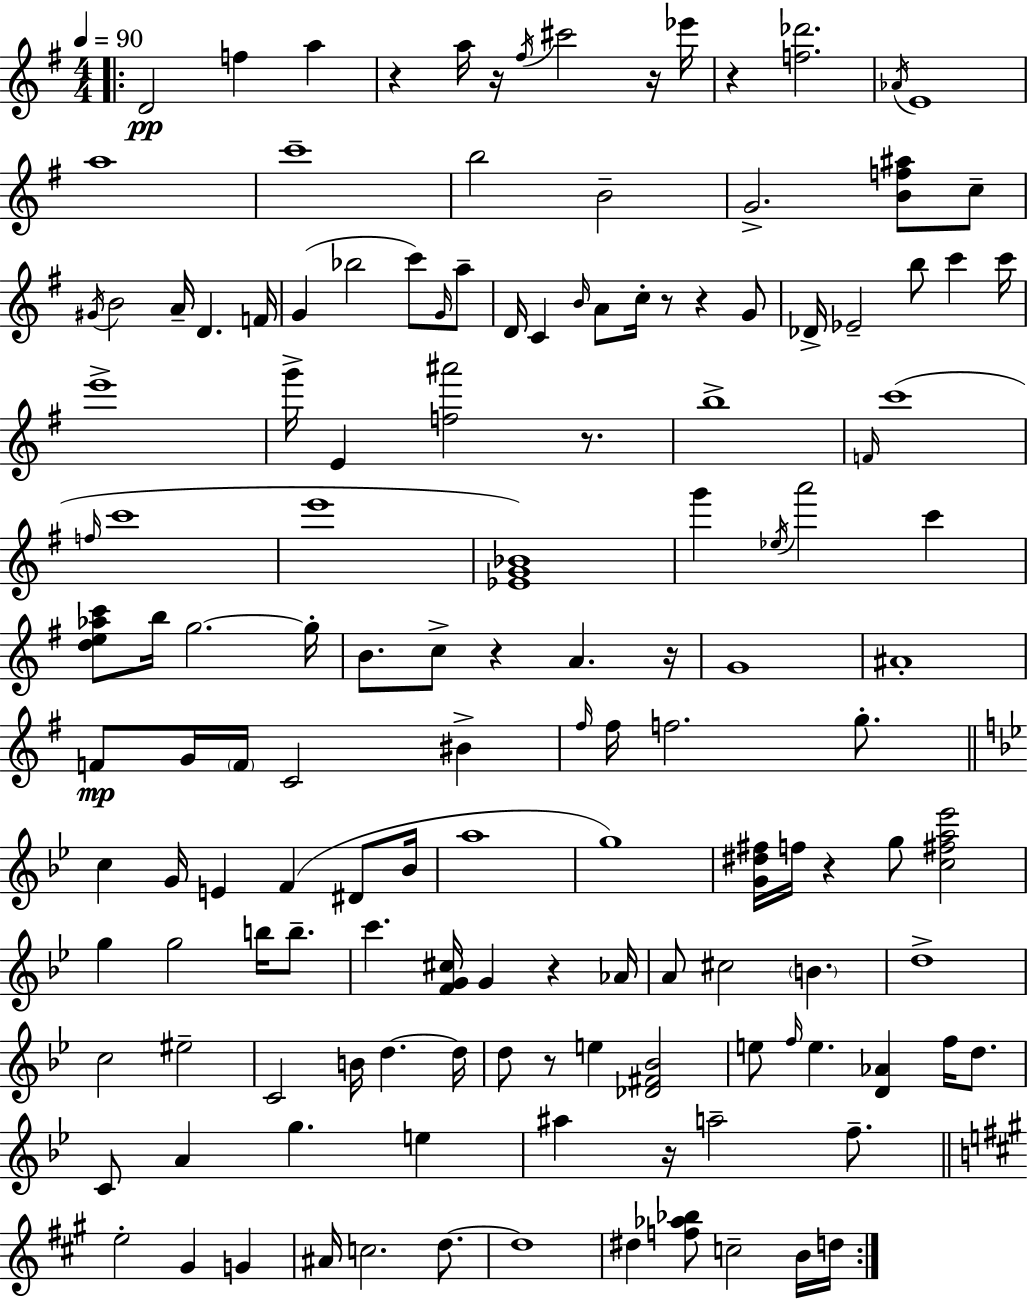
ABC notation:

X:1
T:
M:4/4
L:1/8
Q:1/4=90
K:G
|: !pp!D4 =f2 a2 | z2 a/2 z/2 {/f/2} ^c'4 z/2 _e'/2 | z2 [=f_d']6 | {/_A/2} E8 |
a8 | !tenuto!c'8 | b4 !tenuto!B4 | !accent!G6 [B=f^a] !tenuto!c |
{/^G/2} B4 !tenuto!A/2 D3 =F/2 | (G2 _b4 c') {G/2} !tenuto!a | D/2 C2 {B/2} A .c/2 z z2 G | !accent!_D/2 !tenuto!_E4 b c'2 c'/2 |
!accent!e'8 | !accent!g'/2 E2 [=f^a']4 z3/2 | !accent!b8 | {=F/2} (c'8 |
{=f/2} c'8 | e'8 | [_EG_B]8) | g'2 {/_e/2} a'4 c'2 |
[de_ac'] b/2 g6- .g/2 | B3/2 !accent!c z2 A3 z/2 | G8 | .^A8 |
!mp!=F G/2 =F/2 C4 !accent!^B2 | {f/2} f/2 =f6 .g3/2 ||
K:Gm
c2 G/2 =E2 (F2 ^D B/2 | a8 | g8) | [G^d^f]/2 =f/2 z2 g [c^fae']4 |
g2 g4 =b/2 !tenuto!=b3/2 | c'3 [FG^c]/2 G2 z2 _A/2 | A ^c4 =B3 | !accent!d8 |
c4 !tenuto!^e4 | C4 =B/2 d3- d/2 | d z =e2 [_D^FB]4 | =e {f/2} =e3 [D_A]2 f/2 d3/2 |
C A2 g3 =e2 | ^a2 z/2 !tenuto!=a4 !tenuto!f3/2 ||
K:A
.e4 G2 =G2 | ^A/2 =c6 d3/2- | d8 | ^d2 [=f_a_b] !tenuto!=c4 =B/2 =d/2 :|